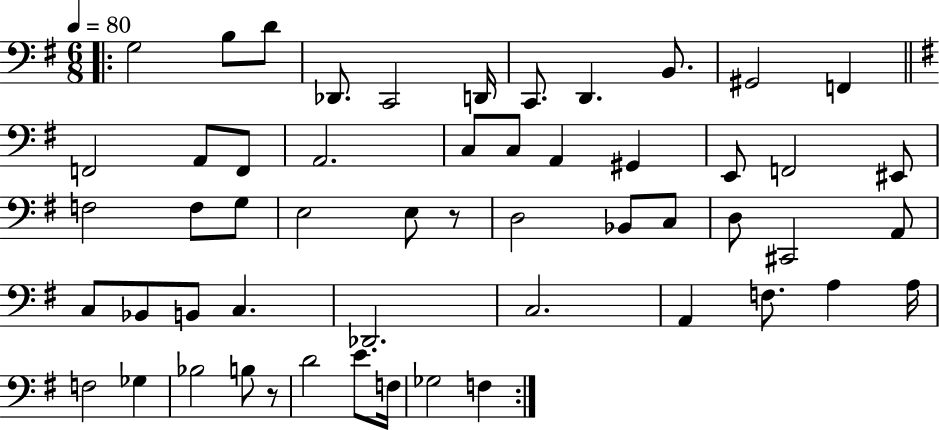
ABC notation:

X:1
T:
M:6/8
L:1/8
Q:1/4=80
K:G clef=bass
|: G,4 B, D | _D,,3/2 C,,4 =D,,/2 | C,,3/2 D,,3 B,,3/2 | ^G,,4 =F,,2 ||
K:G clef=bass
=F,,4 A,, =F,, | A,,6 | C, C, A,,2 ^G,,2 | E,, =F,,4 ^E,, |
=F,4 =F, G, | E,4 E, z | D,4 _B,, C, | D, ^C,,4 A,, |
C, _B,, =B,, C,3 | _D,,6 | C,6 | A,,2 =F,3/2 A,2 A,/2 |
=F,4 _G,2 | _B,4 =B, z | D4 E3/2 =F,/2 | _G,4 =F,2 :|